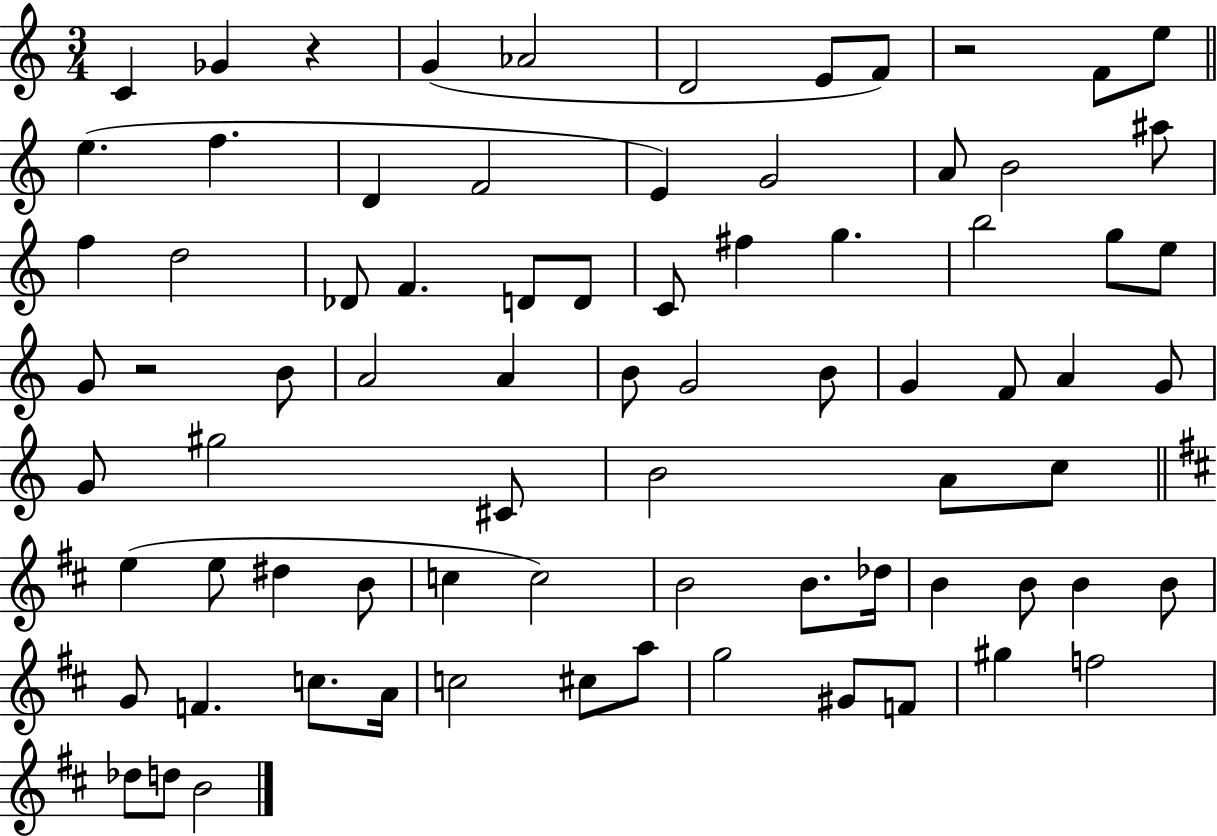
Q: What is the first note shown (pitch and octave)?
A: C4